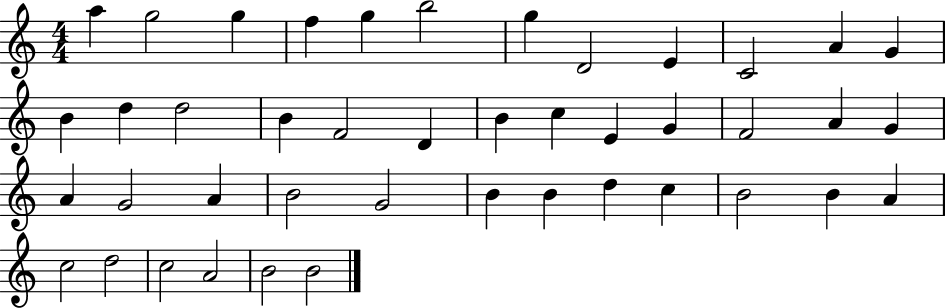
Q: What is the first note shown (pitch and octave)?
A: A5